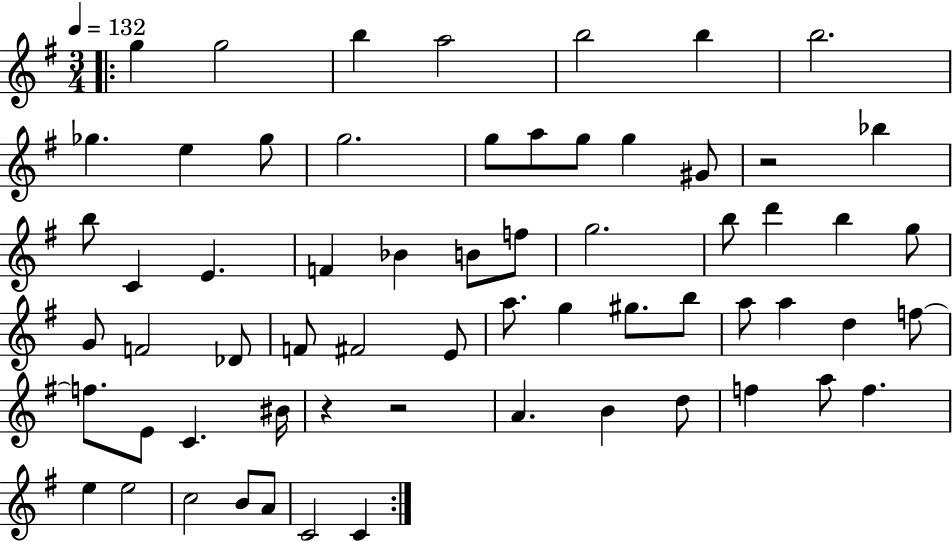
X:1
T:
M:3/4
L:1/8
Q:1/4=132
K:G
|: g2 g4 | b2 a4 | b4 b2 | b6 |
_g3 e2 _g | g6 | g a g g2 ^G | z4 _b2 |
b C2 E3 | =F2 _B2 =B =f | g6 | b d'2 b2 g |
G =F4 _D | =F ^F4 E | a3/2 g2 ^g3/2 b | a a2 d2 =f- |
=f3/2 E C3 ^B/2 | z2 z4 | A3 B2 d | =f2 a =f3 |
e2 e4 | c4 B A | C4 C2 :|